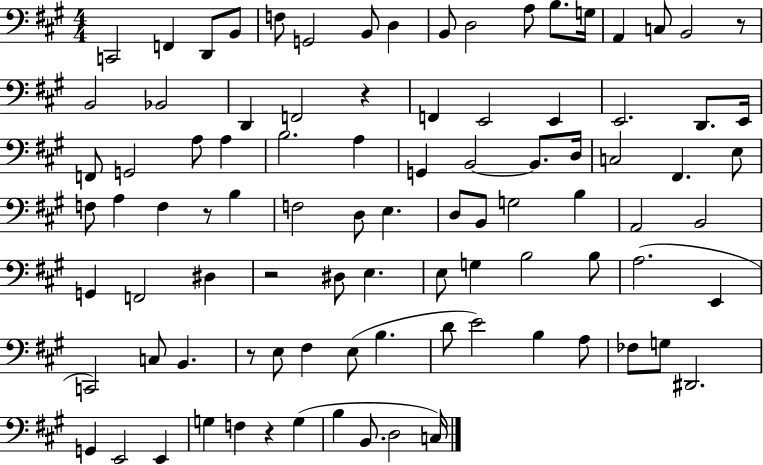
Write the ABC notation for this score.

X:1
T:
M:4/4
L:1/8
K:A clef=bass
=C,,4 =F,,2 D,, B,, | =F, =G,,4 B,, D,2 | B,, D,4 A, B,3/2 =G,/2 | A,,2 =C, B,,4 z |
B,,4 _B,,4 | D,,2 =F,,4 z2 | =F,,2 E,,4 E,,2 | E,,6 D,,3/2 E,,/2 |
=F,, =G,,4 A, A,2 | B,6 A,2 | =G,,2 B,,4- B,,3/2 D,/2 | =C,4 F,,3 E, |
=F, A,2 =F,2 z B,2 | =F,4 D, E,3 | D, B,, =G,4 B,2 | A,,4 B,,4 |
=G,,2 =F,,4 ^D,2 | z4 ^D, E,3 | E, =G,2 B,4 B, | (A,6 E,,2 |
=C,,4) =C, B,,3 | z E, F,2 (E, B,3 | D E4) B,2 A, | _F, =G, ^D,,6 |
=G,,2 E,,4 E,,2 | =G,2 =F,2 z2 (=G,2 | B,2 B,,3/2 D,4 =C,/2) |]